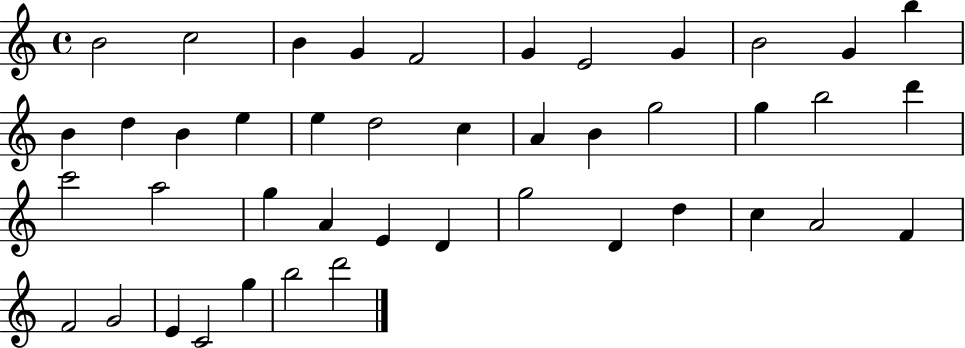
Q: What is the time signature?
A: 4/4